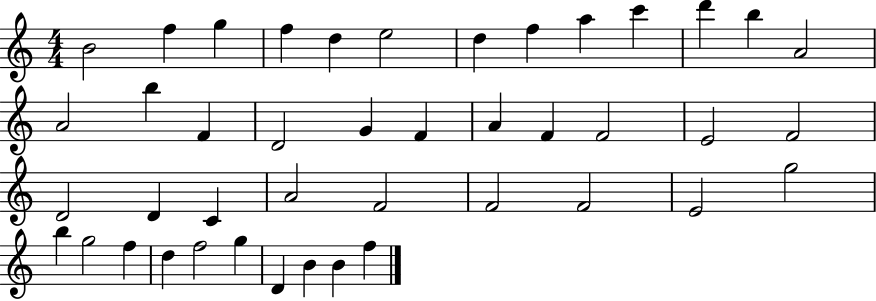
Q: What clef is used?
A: treble